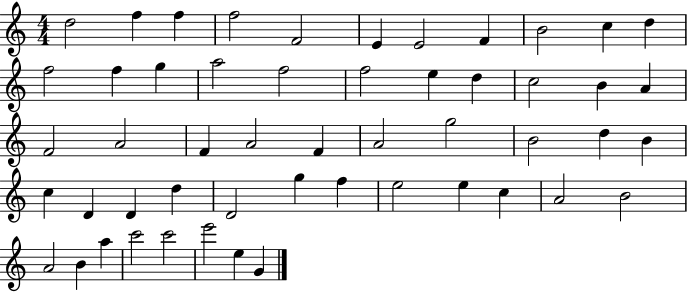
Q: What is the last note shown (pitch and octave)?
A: G4